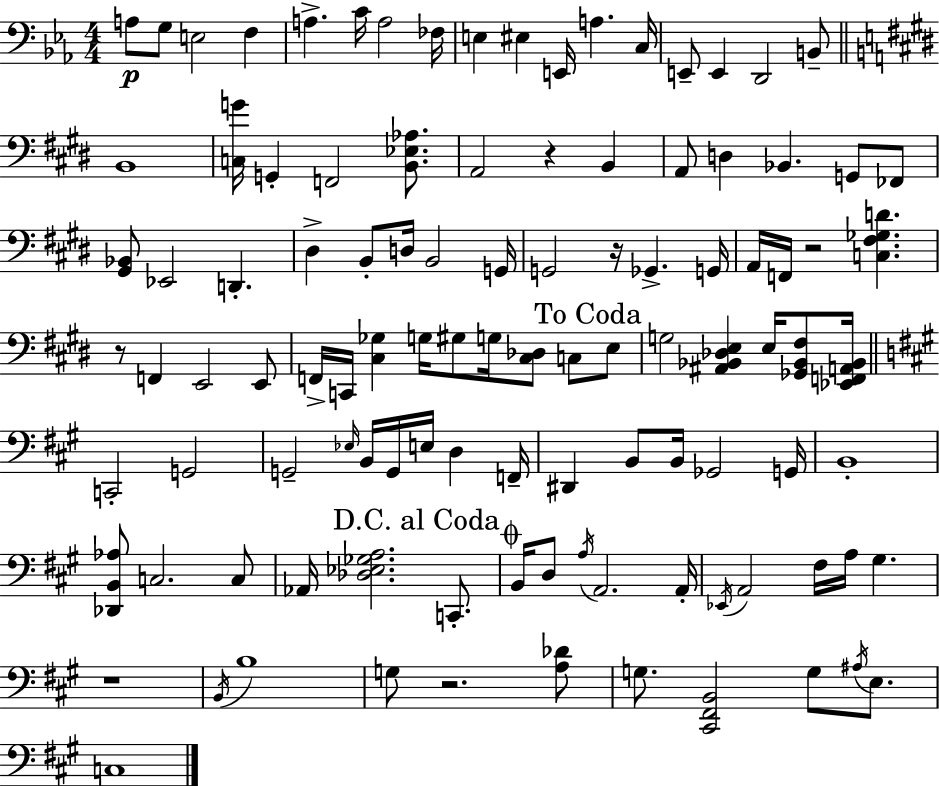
{
  \clef bass
  \numericTimeSignature
  \time 4/4
  \key ees \major
  a8\p g8 e2 f4 | a4.-> c'16 a2 fes16 | e4 eis4 e,16 a4. c16 | e,8-- e,4 d,2 b,8-- | \break \bar "||" \break \key e \major b,1 | <c g'>16 g,4-. f,2 <b, ees aes>8. | a,2 r4 b,4 | a,8 d4 bes,4. g,8 fes,8 | \break <gis, bes,>8 ees,2 d,4.-. | dis4-> b,8-. d16 b,2 g,16 | g,2 r16 ges,4.-> g,16 | a,16 f,16 r2 <c fis ges d'>4. | \break r8 f,4 e,2 e,8 | f,16-> c,16 <cis ges>4 g16 gis8 g16 <cis des>8 c8 e8 | \once \override Score.RehearsalMark.break-visibility = #begin-of-line-invisible \once \override Score.RehearsalMark.self-alignment-X = #RIGHT \mark "To Coda" g2 <ais, bes, des e>4 e16 <ges, bes, fis>8 <ees, f, a, bes,>16 | \bar "||" \break \key a \major c,2-. g,2 | g,2-- \grace { ees16 } b,16 g,16 e16 d4 f,16-- | dis,4 b,8 b,16 ges,2 g,16 | b,1-. | \break <des, b, aes>8 c2. c8 | aes,16 <des ees ges a>2. c,8.-. | \once \override Score.RehearsalMark.break-visibility = #begin-of-line-invisible \once \override Score.RehearsalMark.self-alignment-X = #RIGHT \mark "D.C. al Coda" <>^\markup { \musicglyph "scripts.coda" } b,16 d8 \acciaccatura { a16 } a,2. a,16-. | \acciaccatura { ees,16 } a,2 fis16 a16 gis4. | \break r1 | \acciaccatura { b,16 } b1 | g8 r2. <a des'>8 | g8. <cis, fis, b,>2 g8 \acciaccatura { ais16 } e8. | \break c1 | \bar "|."
}